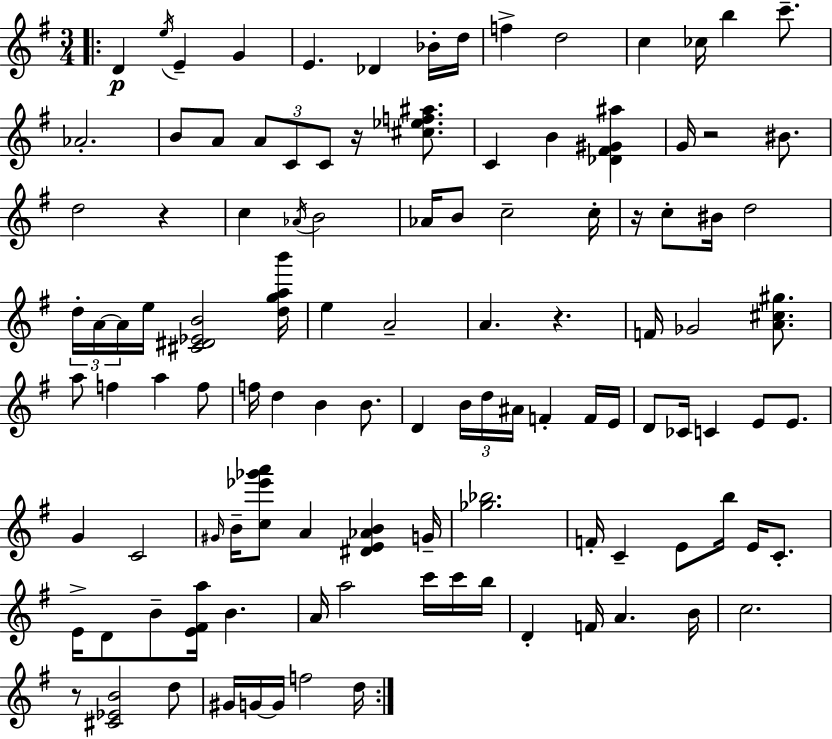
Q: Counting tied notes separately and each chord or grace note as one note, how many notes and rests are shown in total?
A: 112